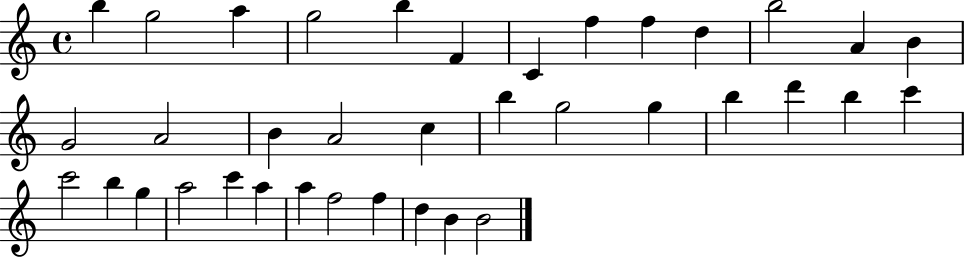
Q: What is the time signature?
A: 4/4